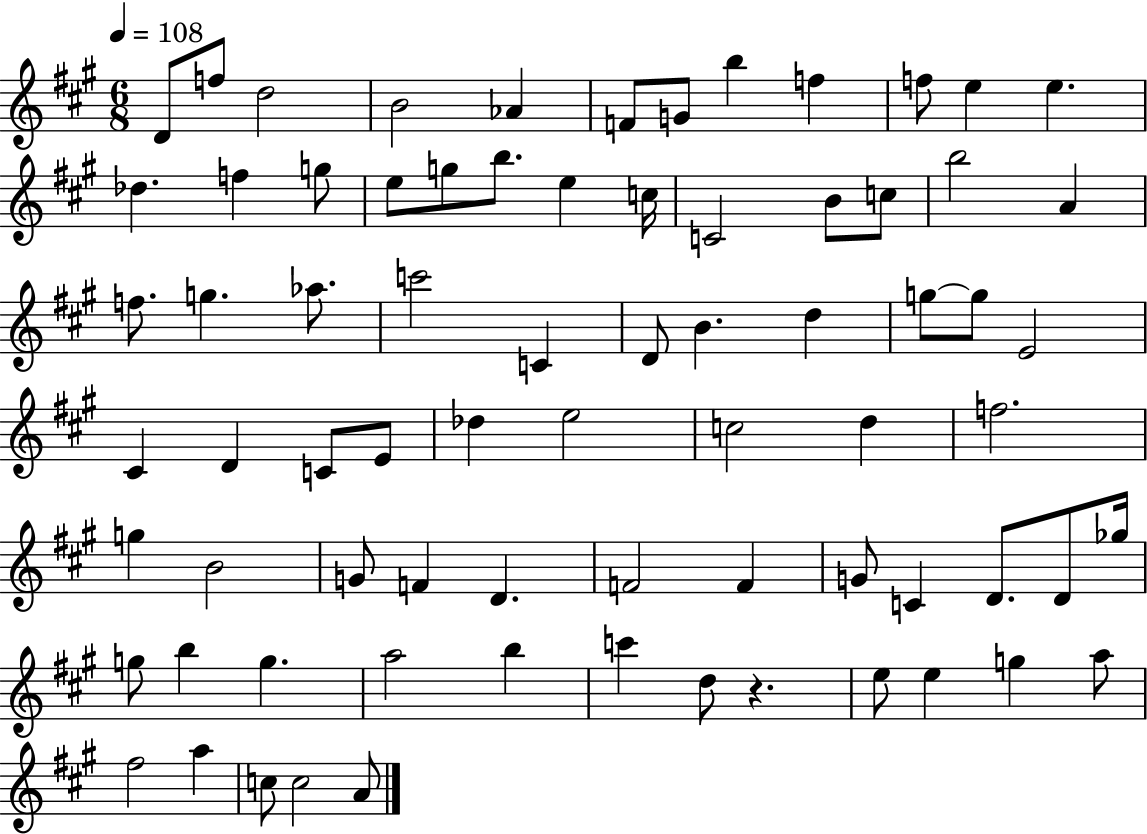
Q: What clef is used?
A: treble